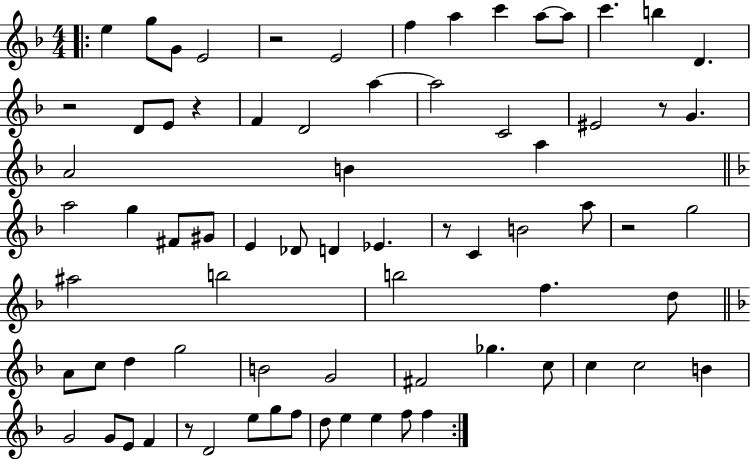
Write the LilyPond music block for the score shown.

{
  \clef treble
  \numericTimeSignature
  \time 4/4
  \key f \major
  \repeat volta 2 { \bar ".|:" e''4 g''8 g'8 e'2 | r2 e'2 | f''4 a''4 c'''4 a''8~ a''8 | c'''4. b''4 d'4. | \break r2 d'8 e'8 r4 | f'4 d'2 a''4~ | a''2 c'2 | eis'2 r8 g'4. | \break a'2 b'4 a''4 | \bar "||" \break \key f \major a''2 g''4 fis'8 gis'8 | e'4 des'8 d'4 ees'4. | r8 c'4 b'2 a''8 | r2 g''2 | \break ais''2 b''2 | b''2 f''4. d''8 | \bar "||" \break \key d \minor a'8 c''8 d''4 g''2 | b'2 g'2 | fis'2 ges''4. c''8 | c''4 c''2 b'4 | \break g'2 g'8 e'8 f'4 | r8 d'2 e''8 g''8 f''8 | d''8 e''4 e''4 f''8 f''4 | }
}